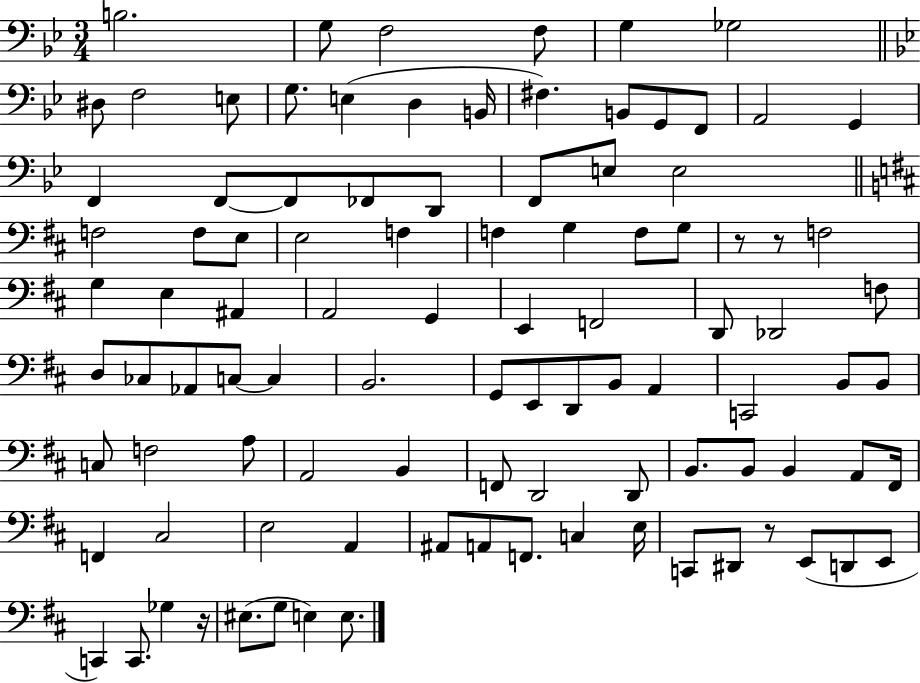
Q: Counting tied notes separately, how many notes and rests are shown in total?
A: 99